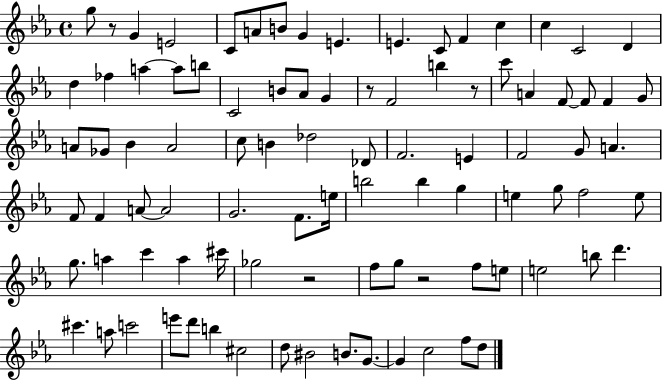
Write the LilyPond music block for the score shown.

{
  \clef treble
  \time 4/4
  \defaultTimeSignature
  \key ees \major
  g''8 r8 g'4 e'2 | c'8 a'8 b'8 g'4 e'4. | e'4. c'8 f'4 c''4 | c''4 c'2 d'4 | \break d''4 fes''4 a''4~ a''8 b''8 | c'2 b'8 aes'8 g'4 | r8 f'2 b''4 r8 | c'''8 a'4 f'8~ f'8 f'4 g'8 | \break a'8 ges'8 bes'4 a'2 | c''8 b'4 des''2 des'8 | f'2. e'4 | f'2 g'8 a'4. | \break f'8 f'4 a'8~ a'2 | g'2. f'8. e''16 | b''2 b''4 g''4 | e''4 g''8 f''2 e''8 | \break g''8. a''4 c'''4 a''4 cis'''16 | ges''2 r2 | f''8 g''8 r2 f''8 e''8 | e''2 b''8 d'''4. | \break cis'''4. a''8 c'''2 | e'''8 d'''8 b''4 cis''2 | d''8 bis'2 b'8. g'8.~ | g'4 c''2 f''8 d''8 | \break \bar "|."
}